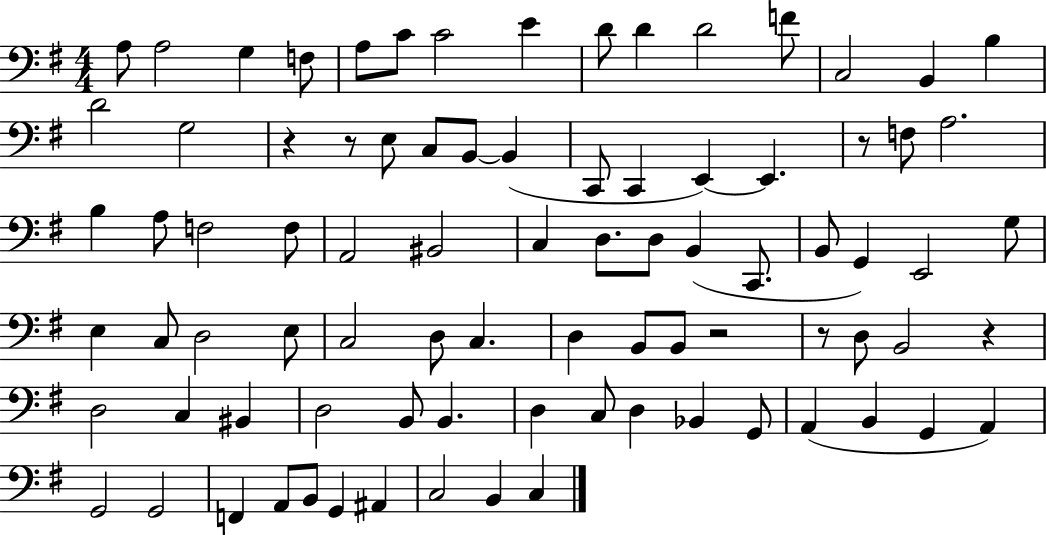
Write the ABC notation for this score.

X:1
T:
M:4/4
L:1/8
K:G clef=bass
A, A,4 G,2 =F, | A, C C4 E2 | D D2 D4 =F | C,4 B,,2 B,2 |
D4 G,4 | z2 z E, C, B,,- (B,,2 | C,, C,,2 E,,2-) E,,3 | z =F, A,6 |
B,2 A, =F,4 =F, | A,,4 ^B,,4 | C,2 D,3/2 D, (B,,2 C,,3/2 | B,, G,,2) E,,4 G, |
E,2 C, D,4 E, | C,4 D, C,3 | D,2 B,, B,, z4 | z D, B,,4 z2 |
D,4 C,2 ^B,,2 | D,4 B,, B,,3 | D,2 C, D,2 _B,,2 G,, | (A,,2 B,,2 G,,2 A,,2) |
G,,4 G,,4 | =F,,2 A,, B,, G,,2 ^A,,2 | C,4 B,,2 C,2 |]